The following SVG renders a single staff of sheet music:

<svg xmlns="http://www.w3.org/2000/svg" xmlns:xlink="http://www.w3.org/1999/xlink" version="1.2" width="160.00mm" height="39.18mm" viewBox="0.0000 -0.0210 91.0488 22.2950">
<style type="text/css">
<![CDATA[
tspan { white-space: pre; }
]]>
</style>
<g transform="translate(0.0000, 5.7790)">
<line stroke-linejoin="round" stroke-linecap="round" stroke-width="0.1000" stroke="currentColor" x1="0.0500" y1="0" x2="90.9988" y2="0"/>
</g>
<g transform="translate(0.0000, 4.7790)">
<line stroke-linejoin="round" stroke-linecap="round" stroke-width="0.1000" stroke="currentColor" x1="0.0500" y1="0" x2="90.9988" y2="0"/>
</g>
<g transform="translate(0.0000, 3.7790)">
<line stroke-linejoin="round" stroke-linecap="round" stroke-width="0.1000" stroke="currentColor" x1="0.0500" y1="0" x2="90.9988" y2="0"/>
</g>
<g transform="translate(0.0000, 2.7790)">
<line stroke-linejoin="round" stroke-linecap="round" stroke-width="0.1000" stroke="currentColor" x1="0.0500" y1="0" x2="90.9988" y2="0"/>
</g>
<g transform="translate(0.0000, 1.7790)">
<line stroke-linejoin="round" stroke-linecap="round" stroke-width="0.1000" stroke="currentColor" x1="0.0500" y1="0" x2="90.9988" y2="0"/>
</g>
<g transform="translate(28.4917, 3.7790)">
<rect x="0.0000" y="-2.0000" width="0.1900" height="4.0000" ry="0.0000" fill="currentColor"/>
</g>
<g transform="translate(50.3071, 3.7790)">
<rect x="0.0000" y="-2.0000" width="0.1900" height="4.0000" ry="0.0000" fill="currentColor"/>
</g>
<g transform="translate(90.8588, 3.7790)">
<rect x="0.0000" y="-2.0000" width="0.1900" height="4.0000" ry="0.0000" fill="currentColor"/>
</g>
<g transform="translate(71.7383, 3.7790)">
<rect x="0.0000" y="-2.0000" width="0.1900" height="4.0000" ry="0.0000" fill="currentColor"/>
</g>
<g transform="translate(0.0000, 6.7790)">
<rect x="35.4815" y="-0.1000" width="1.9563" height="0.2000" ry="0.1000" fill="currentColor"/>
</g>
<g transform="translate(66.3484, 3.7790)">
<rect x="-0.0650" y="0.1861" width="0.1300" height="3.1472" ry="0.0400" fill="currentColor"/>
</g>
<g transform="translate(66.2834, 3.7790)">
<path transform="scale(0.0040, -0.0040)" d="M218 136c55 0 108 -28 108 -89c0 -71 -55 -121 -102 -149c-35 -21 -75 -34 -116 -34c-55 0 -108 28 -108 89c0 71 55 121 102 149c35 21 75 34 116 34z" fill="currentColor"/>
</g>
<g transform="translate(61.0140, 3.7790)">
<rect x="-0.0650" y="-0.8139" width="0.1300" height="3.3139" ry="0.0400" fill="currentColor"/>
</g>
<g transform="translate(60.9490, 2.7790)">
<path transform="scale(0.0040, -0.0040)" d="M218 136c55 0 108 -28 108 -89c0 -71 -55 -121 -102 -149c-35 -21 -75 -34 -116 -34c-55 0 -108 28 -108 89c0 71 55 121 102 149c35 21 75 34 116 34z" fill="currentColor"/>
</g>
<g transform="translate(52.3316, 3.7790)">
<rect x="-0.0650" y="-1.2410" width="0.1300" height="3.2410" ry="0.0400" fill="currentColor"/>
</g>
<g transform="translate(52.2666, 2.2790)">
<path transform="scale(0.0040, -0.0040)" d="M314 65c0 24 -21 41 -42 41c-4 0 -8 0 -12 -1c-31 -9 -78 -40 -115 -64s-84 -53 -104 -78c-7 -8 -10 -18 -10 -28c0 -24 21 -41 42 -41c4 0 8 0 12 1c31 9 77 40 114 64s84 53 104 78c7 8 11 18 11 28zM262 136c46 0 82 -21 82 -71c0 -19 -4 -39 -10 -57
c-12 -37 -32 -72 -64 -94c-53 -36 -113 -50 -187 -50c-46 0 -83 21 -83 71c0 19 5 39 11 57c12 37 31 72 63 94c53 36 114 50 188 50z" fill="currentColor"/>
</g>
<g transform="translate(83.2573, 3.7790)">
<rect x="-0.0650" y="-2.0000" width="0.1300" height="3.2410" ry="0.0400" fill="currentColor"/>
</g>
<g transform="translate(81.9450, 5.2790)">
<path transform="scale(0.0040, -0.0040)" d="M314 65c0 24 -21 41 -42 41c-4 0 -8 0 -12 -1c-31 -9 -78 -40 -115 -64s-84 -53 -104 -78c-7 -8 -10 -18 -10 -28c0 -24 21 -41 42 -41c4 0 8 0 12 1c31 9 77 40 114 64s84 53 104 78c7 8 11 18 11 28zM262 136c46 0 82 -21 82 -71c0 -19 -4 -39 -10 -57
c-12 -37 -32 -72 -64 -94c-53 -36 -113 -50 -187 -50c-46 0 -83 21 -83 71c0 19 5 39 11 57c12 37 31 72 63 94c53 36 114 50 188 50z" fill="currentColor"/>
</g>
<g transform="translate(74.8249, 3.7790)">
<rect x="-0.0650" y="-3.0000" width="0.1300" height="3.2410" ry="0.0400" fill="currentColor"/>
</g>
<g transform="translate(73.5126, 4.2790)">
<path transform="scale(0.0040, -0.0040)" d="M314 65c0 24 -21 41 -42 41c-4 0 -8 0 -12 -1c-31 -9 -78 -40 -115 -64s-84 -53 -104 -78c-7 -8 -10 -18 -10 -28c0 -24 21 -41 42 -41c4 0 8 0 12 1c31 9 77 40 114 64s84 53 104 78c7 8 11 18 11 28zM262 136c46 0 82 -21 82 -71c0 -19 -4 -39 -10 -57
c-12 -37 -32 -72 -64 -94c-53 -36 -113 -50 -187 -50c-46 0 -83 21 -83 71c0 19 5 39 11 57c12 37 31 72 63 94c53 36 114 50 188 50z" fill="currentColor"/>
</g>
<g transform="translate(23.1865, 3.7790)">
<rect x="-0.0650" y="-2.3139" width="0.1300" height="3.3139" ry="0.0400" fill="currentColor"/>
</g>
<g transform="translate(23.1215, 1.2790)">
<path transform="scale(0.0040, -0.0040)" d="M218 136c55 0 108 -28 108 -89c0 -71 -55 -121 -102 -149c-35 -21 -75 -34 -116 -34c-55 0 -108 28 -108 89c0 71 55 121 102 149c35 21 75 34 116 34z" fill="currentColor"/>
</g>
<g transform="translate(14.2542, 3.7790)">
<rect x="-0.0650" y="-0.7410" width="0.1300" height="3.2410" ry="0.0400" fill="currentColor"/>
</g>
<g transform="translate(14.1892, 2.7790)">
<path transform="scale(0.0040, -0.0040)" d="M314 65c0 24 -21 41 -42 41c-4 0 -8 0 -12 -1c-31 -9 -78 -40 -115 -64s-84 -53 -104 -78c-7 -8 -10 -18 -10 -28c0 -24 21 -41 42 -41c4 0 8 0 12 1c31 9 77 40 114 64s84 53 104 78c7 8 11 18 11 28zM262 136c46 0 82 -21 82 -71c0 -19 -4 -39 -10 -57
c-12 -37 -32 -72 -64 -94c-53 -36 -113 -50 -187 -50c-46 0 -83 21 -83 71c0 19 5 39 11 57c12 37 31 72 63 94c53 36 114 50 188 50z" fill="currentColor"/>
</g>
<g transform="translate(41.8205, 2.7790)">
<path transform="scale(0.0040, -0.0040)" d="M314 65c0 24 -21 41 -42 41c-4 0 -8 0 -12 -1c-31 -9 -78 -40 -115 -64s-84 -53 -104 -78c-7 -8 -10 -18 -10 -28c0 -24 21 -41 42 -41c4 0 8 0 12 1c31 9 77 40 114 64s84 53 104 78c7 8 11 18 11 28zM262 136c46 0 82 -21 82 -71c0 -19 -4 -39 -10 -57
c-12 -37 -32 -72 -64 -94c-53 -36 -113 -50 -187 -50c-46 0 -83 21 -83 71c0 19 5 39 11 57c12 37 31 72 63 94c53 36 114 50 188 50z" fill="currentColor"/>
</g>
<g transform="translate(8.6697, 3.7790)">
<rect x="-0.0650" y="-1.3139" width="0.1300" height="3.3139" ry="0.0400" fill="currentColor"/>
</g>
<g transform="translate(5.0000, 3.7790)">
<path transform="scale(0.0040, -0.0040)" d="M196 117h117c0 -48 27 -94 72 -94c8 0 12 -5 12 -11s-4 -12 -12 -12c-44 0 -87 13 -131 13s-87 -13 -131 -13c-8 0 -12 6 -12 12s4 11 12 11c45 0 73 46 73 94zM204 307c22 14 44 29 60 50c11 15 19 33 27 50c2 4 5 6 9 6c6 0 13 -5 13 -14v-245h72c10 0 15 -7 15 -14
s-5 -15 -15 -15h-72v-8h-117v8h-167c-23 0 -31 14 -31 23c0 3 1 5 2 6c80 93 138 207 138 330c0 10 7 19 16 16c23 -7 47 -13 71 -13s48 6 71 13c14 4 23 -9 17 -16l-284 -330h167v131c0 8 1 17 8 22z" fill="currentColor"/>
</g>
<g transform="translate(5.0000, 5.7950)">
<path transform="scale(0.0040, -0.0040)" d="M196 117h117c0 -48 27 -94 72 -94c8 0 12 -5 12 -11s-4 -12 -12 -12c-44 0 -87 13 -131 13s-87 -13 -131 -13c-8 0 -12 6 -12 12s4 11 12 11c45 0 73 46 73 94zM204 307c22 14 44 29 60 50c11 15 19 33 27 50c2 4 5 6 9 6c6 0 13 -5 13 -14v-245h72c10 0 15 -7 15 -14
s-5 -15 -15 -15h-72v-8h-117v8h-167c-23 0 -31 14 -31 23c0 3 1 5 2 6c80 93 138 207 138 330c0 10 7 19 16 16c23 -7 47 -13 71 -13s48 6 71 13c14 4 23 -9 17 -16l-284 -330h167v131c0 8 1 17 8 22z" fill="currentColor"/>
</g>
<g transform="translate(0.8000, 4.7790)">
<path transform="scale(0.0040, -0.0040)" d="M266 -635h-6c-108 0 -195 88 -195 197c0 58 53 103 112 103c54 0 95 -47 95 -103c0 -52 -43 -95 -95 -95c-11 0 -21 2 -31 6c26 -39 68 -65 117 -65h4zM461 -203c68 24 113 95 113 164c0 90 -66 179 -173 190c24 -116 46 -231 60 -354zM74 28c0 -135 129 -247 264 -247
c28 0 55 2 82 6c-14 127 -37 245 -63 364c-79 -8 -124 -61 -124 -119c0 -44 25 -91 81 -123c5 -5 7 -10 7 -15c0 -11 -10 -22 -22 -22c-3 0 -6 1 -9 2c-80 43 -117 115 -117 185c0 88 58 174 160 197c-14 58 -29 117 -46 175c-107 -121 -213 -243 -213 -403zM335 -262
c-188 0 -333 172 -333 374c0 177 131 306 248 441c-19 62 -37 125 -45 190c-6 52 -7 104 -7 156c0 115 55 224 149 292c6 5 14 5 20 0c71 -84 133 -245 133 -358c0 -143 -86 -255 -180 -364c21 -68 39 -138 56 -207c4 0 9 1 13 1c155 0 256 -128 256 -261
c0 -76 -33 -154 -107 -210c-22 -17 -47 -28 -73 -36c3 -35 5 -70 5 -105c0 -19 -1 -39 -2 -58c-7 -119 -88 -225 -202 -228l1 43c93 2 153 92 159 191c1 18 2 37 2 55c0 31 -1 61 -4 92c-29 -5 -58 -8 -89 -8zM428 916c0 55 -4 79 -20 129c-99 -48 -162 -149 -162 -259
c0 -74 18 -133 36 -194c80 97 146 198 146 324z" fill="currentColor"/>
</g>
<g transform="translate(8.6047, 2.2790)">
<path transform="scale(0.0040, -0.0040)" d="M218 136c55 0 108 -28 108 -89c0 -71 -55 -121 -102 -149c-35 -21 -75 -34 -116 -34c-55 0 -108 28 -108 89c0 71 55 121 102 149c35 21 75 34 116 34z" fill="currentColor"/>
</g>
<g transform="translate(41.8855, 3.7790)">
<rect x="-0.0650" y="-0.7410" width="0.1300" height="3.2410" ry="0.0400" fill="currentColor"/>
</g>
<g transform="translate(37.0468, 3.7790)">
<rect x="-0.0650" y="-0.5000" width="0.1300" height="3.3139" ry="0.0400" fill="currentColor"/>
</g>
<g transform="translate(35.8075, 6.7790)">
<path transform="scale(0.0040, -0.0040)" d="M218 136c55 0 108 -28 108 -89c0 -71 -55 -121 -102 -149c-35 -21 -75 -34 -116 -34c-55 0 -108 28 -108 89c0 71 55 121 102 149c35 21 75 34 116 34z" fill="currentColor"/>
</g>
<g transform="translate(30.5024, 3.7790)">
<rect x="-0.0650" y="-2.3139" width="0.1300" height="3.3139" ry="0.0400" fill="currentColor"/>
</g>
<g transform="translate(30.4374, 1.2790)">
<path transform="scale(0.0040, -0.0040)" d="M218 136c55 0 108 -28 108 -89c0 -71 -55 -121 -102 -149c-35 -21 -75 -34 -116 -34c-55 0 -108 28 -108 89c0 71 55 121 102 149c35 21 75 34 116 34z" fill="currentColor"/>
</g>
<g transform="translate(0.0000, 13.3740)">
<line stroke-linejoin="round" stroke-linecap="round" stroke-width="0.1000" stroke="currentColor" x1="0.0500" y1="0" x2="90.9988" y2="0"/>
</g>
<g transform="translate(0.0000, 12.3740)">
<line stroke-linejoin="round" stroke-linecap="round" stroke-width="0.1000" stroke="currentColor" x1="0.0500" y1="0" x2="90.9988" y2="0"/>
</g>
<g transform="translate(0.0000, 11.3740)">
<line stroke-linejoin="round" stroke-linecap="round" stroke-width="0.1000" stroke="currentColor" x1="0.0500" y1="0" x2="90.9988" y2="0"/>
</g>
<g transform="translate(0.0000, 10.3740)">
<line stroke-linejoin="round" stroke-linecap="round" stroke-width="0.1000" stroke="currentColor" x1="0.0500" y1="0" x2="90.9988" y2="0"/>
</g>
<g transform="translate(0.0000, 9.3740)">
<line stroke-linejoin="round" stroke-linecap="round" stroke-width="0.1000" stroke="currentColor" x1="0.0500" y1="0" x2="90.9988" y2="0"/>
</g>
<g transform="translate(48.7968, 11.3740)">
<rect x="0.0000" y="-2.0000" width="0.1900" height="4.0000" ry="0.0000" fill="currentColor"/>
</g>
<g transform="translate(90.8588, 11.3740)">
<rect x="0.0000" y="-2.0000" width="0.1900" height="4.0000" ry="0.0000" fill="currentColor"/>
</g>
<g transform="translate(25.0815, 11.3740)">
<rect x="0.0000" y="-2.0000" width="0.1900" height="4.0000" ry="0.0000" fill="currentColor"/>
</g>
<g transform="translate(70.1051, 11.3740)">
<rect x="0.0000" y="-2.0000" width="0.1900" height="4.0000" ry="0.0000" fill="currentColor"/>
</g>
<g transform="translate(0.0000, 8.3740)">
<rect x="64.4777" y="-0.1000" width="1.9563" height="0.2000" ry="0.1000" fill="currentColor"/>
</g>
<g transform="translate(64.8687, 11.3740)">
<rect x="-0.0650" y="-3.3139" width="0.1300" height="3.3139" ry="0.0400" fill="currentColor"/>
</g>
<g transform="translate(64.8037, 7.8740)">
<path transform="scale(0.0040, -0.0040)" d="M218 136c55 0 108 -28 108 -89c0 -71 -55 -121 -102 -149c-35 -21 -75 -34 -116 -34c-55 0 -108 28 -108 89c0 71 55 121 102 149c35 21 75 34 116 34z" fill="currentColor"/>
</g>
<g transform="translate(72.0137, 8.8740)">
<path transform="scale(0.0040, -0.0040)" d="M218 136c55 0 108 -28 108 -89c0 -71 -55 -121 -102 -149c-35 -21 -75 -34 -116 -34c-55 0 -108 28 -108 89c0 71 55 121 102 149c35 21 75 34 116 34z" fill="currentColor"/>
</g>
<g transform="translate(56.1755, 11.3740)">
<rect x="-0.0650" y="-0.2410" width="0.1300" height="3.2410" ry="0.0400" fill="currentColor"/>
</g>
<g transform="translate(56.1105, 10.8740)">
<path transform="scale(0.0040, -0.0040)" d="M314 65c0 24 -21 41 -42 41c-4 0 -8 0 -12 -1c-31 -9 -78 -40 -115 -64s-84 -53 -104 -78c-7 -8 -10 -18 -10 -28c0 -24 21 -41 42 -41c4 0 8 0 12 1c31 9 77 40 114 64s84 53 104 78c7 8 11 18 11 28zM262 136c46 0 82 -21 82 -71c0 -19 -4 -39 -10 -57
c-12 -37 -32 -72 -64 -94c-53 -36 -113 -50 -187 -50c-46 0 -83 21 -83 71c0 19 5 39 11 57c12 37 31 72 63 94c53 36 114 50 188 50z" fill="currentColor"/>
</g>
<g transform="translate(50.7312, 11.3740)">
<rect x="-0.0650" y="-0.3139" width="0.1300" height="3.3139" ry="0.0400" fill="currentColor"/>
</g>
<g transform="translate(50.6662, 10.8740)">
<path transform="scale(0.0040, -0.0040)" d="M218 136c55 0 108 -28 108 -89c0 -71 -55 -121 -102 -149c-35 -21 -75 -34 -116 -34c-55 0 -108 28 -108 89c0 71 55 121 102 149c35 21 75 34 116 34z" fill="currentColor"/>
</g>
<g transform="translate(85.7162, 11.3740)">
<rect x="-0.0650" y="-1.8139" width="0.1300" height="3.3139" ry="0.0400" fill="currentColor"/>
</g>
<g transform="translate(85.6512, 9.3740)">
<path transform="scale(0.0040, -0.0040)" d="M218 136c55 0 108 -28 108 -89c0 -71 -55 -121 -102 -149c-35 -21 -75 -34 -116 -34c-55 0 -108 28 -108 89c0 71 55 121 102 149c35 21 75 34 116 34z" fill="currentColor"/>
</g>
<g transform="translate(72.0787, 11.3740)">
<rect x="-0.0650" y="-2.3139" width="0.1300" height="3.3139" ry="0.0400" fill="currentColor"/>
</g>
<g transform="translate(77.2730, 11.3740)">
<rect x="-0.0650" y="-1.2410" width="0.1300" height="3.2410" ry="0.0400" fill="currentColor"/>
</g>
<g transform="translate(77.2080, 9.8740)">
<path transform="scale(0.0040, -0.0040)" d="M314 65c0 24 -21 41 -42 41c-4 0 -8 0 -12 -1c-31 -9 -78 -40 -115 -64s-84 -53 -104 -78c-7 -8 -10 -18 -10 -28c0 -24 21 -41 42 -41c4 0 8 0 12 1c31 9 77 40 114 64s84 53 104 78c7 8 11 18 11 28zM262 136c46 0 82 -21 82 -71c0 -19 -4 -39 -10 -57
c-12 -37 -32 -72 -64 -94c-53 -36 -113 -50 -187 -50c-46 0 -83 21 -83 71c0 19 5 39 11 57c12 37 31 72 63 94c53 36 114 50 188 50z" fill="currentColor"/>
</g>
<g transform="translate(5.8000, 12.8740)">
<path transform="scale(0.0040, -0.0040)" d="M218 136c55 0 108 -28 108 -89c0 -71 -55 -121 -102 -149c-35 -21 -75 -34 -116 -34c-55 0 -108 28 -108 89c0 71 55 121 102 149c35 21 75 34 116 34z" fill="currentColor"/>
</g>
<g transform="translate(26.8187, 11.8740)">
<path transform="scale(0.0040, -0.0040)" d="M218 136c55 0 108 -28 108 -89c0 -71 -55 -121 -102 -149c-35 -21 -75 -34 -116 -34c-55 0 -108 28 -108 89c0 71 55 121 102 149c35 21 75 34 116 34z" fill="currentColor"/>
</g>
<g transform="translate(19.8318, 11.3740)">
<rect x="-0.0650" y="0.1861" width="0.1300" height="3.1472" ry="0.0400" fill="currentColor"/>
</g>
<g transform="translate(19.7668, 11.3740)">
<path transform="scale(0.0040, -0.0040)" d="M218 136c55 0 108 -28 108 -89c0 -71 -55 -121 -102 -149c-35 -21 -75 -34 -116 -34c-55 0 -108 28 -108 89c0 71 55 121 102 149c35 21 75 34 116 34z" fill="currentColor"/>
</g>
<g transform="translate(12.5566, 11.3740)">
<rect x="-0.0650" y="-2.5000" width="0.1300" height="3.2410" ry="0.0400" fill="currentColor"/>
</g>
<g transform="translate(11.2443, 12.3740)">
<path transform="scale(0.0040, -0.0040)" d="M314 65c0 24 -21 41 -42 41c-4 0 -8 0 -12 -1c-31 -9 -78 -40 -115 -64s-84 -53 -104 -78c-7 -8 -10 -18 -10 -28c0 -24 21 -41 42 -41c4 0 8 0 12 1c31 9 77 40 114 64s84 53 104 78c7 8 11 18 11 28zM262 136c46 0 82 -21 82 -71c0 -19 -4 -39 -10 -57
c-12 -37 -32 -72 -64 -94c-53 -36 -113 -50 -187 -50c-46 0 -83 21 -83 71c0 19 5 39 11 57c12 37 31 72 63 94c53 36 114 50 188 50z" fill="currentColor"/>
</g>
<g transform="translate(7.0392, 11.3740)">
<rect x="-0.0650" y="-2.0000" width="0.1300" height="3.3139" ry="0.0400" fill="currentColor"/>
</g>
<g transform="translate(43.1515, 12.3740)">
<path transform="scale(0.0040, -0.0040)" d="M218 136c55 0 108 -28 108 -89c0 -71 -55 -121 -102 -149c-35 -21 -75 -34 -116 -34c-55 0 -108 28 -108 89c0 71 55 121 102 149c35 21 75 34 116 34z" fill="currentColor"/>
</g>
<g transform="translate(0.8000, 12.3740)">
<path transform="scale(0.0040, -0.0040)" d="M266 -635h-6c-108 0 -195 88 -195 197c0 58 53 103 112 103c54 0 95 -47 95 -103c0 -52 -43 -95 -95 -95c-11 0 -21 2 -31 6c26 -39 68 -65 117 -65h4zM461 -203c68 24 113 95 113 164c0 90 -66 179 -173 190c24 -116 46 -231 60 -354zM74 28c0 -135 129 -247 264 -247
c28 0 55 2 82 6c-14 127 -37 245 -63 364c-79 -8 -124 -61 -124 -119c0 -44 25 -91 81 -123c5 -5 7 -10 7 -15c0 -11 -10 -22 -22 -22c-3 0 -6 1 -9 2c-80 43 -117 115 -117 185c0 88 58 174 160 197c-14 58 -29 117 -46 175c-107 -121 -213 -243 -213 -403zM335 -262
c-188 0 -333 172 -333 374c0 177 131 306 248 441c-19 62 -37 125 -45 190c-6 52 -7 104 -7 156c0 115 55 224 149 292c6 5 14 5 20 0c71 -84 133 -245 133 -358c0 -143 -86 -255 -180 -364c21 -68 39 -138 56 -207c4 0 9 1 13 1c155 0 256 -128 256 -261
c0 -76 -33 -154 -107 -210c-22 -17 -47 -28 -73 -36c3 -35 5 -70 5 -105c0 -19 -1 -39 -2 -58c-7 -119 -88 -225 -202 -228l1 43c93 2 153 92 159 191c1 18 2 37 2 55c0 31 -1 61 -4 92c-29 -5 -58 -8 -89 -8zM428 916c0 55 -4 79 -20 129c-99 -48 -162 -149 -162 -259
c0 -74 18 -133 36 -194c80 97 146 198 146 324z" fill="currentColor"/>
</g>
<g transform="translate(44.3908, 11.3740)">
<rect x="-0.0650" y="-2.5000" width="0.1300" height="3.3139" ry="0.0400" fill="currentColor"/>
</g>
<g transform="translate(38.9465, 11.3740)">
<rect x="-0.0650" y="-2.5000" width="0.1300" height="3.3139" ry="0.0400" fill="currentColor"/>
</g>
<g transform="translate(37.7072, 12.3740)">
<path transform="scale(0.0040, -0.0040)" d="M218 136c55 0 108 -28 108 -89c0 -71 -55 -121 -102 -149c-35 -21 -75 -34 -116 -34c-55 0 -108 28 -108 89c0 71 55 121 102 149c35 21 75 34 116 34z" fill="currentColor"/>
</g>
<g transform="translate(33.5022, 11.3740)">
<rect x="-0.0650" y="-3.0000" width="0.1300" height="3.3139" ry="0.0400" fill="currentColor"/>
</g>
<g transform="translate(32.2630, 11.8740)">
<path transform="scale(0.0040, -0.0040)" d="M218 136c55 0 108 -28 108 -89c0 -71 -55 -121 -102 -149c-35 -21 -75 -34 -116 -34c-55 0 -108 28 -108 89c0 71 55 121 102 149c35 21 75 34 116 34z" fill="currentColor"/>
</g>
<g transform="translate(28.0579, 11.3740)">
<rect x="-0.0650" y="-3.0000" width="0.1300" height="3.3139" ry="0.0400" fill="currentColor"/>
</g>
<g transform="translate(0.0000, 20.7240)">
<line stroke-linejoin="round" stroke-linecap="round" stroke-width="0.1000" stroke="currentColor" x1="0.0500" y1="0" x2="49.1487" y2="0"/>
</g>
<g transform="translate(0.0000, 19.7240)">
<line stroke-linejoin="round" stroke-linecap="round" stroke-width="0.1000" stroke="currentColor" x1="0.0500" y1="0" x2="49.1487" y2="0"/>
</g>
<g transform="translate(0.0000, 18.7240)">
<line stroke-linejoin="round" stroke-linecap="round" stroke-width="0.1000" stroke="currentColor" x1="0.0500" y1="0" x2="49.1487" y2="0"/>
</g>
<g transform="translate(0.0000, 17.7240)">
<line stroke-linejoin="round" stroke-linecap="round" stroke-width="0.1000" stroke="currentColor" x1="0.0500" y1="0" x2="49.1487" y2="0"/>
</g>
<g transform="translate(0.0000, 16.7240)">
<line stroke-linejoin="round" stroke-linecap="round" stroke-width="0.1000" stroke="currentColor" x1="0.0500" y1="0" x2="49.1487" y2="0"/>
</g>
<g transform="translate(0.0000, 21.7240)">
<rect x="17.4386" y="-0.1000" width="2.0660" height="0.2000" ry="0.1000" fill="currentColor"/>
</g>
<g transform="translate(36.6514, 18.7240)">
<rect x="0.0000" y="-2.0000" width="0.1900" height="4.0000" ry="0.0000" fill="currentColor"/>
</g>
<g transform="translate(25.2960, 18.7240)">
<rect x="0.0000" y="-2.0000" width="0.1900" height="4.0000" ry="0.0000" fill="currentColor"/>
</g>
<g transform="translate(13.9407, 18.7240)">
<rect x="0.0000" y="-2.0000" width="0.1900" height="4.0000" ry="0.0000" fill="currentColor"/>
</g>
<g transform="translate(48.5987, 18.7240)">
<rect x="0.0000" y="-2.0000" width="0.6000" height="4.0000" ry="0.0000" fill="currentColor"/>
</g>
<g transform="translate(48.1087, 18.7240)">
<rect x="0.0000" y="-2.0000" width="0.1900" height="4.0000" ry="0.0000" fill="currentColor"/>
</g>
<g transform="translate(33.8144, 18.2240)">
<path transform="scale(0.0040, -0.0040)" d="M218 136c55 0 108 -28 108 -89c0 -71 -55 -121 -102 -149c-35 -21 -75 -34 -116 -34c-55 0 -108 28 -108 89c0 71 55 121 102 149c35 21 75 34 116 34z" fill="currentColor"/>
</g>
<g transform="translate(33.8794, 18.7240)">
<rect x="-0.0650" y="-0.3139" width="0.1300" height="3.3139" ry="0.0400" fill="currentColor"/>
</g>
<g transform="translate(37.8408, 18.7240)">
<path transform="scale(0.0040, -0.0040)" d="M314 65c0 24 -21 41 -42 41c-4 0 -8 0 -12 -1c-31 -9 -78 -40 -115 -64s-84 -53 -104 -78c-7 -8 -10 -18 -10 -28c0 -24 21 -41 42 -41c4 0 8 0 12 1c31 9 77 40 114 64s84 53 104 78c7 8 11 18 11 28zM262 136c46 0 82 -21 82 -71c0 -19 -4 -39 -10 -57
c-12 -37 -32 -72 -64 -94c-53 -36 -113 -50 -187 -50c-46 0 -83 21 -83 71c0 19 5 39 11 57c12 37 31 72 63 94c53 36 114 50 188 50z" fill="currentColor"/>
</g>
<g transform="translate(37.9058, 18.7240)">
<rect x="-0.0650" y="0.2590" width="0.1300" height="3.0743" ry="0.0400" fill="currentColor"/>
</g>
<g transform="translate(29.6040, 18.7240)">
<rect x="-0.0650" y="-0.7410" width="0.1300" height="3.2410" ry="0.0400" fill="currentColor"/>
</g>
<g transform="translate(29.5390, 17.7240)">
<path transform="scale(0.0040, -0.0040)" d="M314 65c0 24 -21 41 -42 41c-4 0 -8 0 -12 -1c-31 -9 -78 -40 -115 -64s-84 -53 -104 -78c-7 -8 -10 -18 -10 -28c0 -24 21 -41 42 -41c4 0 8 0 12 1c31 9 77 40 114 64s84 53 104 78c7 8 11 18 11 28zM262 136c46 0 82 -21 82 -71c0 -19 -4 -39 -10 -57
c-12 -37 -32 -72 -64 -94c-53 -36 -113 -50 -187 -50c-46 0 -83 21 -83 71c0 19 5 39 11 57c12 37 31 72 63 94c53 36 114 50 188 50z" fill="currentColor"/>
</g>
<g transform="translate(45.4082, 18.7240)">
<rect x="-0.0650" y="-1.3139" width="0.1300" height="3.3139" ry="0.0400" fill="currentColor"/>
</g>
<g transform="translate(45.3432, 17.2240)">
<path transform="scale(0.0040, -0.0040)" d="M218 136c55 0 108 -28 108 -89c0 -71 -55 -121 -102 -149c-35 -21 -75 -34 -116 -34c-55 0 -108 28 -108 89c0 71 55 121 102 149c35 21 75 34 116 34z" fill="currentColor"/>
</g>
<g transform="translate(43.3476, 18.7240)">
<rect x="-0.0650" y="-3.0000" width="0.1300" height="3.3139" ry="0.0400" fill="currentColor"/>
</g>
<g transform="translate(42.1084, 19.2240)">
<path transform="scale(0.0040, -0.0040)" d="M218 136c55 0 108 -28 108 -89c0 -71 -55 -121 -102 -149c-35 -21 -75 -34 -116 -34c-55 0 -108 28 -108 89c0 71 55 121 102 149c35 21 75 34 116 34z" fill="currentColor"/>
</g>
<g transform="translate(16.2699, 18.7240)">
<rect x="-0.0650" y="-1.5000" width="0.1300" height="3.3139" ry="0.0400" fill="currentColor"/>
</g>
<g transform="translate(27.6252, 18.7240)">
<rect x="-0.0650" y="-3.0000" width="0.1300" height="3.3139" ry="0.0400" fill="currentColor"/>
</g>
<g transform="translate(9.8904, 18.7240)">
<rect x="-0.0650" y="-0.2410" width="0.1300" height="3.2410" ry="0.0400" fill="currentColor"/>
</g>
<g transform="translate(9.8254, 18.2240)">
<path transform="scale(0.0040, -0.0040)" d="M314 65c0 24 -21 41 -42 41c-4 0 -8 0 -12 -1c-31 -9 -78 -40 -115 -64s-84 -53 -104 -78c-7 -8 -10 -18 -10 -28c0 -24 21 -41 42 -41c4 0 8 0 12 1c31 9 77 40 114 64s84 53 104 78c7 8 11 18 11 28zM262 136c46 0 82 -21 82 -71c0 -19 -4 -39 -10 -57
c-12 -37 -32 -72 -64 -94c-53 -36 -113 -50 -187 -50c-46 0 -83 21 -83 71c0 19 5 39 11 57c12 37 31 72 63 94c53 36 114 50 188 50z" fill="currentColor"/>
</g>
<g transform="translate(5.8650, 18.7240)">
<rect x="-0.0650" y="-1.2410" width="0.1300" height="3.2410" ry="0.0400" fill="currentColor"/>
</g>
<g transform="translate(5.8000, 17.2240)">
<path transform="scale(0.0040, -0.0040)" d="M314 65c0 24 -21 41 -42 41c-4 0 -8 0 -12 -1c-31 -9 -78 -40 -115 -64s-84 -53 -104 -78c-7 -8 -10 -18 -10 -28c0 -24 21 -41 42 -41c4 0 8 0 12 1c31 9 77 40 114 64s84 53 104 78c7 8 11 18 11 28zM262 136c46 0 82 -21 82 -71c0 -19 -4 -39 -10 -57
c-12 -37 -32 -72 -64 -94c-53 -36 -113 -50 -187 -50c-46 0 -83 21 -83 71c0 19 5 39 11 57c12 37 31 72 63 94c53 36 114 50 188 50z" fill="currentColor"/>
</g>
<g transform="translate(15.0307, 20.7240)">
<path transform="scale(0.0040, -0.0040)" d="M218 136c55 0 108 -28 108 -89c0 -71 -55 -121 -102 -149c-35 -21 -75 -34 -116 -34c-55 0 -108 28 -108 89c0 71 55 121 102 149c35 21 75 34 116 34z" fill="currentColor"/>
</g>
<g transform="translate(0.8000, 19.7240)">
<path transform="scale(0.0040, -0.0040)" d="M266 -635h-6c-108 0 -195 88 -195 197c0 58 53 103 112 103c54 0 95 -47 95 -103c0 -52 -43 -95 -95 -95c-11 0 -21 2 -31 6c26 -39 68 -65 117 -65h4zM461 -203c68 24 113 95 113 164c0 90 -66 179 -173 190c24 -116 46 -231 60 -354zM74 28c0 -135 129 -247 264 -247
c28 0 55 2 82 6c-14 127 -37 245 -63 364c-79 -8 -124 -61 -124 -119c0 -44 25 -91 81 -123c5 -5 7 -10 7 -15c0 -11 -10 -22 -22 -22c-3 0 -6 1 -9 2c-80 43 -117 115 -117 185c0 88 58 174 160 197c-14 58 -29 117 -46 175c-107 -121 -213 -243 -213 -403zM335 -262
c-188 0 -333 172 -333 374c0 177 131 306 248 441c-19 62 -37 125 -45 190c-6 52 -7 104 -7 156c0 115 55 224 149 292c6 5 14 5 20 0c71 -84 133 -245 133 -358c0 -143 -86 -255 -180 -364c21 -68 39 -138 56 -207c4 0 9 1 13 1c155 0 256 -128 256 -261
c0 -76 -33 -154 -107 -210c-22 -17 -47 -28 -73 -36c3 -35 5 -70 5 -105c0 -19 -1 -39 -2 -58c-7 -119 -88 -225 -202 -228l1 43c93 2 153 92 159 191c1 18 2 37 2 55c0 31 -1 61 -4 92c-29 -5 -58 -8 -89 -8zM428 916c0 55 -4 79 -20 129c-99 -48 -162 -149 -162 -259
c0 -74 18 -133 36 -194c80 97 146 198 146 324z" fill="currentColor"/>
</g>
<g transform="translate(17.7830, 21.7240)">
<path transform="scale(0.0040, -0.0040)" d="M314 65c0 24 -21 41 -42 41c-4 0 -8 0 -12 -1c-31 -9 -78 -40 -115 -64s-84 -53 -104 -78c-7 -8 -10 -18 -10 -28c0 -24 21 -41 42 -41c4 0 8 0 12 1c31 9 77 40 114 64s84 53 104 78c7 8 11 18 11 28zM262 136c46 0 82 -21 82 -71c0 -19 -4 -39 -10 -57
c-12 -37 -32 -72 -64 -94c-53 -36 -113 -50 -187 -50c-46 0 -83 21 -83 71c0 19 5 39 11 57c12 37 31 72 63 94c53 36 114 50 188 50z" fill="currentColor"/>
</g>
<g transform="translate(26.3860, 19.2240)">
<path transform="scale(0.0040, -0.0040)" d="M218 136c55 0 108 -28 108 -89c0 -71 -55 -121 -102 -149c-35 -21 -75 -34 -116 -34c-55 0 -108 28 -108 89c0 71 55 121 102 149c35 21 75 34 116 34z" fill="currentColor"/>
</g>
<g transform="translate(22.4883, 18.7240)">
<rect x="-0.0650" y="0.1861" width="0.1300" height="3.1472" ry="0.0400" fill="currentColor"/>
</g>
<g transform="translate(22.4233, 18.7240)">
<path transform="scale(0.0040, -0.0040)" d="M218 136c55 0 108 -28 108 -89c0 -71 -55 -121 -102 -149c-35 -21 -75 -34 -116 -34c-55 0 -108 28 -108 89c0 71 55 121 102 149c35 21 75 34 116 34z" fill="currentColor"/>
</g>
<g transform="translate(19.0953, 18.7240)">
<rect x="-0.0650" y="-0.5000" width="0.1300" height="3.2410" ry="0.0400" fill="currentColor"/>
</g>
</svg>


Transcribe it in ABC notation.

X:1
T:
M:4/4
L:1/8
K:C
e2 d4 g2 | g2 C2 d4 | e4 d2 B2 | A4 F4 |
F2 G4 B2 | A2 A2 G2 G2 | c2 c4 b2 | g2 e4 f2 |
e4 c4 | E2 C4 B2 | A2 d4 c2 | B4 A2 e2 |]